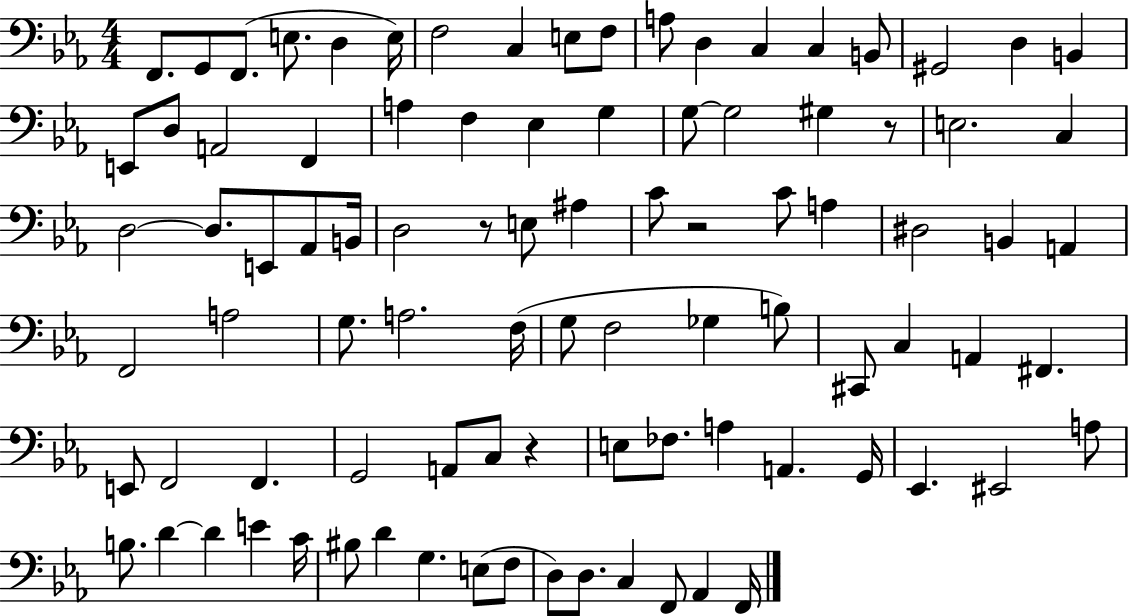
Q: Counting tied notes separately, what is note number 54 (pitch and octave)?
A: B3